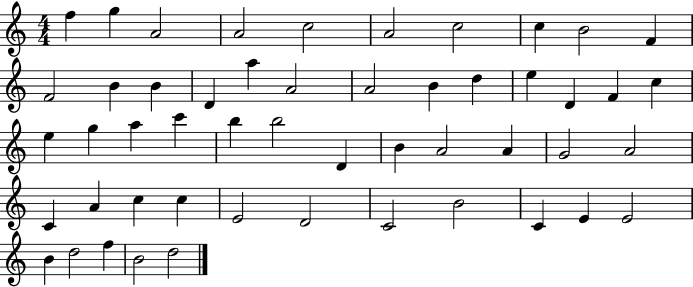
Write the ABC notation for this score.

X:1
T:
M:4/4
L:1/8
K:C
f2 g2 A4 | A4 c4 | A4 c4 | c2 B4 F2 |
F4 B2 B2 | D2 a2 A4 | A4 B2 d2 | e2 D2 F2 c2 |
e2 g2 a2 c'2 | b2 b4 D2 | B2 A4 A2 | G4 A4 |
C2 A2 c2 c2 | E4 D4 | C4 B4 | C2 E2 E4 |
B2 d4 f2 | B4 d4 |]